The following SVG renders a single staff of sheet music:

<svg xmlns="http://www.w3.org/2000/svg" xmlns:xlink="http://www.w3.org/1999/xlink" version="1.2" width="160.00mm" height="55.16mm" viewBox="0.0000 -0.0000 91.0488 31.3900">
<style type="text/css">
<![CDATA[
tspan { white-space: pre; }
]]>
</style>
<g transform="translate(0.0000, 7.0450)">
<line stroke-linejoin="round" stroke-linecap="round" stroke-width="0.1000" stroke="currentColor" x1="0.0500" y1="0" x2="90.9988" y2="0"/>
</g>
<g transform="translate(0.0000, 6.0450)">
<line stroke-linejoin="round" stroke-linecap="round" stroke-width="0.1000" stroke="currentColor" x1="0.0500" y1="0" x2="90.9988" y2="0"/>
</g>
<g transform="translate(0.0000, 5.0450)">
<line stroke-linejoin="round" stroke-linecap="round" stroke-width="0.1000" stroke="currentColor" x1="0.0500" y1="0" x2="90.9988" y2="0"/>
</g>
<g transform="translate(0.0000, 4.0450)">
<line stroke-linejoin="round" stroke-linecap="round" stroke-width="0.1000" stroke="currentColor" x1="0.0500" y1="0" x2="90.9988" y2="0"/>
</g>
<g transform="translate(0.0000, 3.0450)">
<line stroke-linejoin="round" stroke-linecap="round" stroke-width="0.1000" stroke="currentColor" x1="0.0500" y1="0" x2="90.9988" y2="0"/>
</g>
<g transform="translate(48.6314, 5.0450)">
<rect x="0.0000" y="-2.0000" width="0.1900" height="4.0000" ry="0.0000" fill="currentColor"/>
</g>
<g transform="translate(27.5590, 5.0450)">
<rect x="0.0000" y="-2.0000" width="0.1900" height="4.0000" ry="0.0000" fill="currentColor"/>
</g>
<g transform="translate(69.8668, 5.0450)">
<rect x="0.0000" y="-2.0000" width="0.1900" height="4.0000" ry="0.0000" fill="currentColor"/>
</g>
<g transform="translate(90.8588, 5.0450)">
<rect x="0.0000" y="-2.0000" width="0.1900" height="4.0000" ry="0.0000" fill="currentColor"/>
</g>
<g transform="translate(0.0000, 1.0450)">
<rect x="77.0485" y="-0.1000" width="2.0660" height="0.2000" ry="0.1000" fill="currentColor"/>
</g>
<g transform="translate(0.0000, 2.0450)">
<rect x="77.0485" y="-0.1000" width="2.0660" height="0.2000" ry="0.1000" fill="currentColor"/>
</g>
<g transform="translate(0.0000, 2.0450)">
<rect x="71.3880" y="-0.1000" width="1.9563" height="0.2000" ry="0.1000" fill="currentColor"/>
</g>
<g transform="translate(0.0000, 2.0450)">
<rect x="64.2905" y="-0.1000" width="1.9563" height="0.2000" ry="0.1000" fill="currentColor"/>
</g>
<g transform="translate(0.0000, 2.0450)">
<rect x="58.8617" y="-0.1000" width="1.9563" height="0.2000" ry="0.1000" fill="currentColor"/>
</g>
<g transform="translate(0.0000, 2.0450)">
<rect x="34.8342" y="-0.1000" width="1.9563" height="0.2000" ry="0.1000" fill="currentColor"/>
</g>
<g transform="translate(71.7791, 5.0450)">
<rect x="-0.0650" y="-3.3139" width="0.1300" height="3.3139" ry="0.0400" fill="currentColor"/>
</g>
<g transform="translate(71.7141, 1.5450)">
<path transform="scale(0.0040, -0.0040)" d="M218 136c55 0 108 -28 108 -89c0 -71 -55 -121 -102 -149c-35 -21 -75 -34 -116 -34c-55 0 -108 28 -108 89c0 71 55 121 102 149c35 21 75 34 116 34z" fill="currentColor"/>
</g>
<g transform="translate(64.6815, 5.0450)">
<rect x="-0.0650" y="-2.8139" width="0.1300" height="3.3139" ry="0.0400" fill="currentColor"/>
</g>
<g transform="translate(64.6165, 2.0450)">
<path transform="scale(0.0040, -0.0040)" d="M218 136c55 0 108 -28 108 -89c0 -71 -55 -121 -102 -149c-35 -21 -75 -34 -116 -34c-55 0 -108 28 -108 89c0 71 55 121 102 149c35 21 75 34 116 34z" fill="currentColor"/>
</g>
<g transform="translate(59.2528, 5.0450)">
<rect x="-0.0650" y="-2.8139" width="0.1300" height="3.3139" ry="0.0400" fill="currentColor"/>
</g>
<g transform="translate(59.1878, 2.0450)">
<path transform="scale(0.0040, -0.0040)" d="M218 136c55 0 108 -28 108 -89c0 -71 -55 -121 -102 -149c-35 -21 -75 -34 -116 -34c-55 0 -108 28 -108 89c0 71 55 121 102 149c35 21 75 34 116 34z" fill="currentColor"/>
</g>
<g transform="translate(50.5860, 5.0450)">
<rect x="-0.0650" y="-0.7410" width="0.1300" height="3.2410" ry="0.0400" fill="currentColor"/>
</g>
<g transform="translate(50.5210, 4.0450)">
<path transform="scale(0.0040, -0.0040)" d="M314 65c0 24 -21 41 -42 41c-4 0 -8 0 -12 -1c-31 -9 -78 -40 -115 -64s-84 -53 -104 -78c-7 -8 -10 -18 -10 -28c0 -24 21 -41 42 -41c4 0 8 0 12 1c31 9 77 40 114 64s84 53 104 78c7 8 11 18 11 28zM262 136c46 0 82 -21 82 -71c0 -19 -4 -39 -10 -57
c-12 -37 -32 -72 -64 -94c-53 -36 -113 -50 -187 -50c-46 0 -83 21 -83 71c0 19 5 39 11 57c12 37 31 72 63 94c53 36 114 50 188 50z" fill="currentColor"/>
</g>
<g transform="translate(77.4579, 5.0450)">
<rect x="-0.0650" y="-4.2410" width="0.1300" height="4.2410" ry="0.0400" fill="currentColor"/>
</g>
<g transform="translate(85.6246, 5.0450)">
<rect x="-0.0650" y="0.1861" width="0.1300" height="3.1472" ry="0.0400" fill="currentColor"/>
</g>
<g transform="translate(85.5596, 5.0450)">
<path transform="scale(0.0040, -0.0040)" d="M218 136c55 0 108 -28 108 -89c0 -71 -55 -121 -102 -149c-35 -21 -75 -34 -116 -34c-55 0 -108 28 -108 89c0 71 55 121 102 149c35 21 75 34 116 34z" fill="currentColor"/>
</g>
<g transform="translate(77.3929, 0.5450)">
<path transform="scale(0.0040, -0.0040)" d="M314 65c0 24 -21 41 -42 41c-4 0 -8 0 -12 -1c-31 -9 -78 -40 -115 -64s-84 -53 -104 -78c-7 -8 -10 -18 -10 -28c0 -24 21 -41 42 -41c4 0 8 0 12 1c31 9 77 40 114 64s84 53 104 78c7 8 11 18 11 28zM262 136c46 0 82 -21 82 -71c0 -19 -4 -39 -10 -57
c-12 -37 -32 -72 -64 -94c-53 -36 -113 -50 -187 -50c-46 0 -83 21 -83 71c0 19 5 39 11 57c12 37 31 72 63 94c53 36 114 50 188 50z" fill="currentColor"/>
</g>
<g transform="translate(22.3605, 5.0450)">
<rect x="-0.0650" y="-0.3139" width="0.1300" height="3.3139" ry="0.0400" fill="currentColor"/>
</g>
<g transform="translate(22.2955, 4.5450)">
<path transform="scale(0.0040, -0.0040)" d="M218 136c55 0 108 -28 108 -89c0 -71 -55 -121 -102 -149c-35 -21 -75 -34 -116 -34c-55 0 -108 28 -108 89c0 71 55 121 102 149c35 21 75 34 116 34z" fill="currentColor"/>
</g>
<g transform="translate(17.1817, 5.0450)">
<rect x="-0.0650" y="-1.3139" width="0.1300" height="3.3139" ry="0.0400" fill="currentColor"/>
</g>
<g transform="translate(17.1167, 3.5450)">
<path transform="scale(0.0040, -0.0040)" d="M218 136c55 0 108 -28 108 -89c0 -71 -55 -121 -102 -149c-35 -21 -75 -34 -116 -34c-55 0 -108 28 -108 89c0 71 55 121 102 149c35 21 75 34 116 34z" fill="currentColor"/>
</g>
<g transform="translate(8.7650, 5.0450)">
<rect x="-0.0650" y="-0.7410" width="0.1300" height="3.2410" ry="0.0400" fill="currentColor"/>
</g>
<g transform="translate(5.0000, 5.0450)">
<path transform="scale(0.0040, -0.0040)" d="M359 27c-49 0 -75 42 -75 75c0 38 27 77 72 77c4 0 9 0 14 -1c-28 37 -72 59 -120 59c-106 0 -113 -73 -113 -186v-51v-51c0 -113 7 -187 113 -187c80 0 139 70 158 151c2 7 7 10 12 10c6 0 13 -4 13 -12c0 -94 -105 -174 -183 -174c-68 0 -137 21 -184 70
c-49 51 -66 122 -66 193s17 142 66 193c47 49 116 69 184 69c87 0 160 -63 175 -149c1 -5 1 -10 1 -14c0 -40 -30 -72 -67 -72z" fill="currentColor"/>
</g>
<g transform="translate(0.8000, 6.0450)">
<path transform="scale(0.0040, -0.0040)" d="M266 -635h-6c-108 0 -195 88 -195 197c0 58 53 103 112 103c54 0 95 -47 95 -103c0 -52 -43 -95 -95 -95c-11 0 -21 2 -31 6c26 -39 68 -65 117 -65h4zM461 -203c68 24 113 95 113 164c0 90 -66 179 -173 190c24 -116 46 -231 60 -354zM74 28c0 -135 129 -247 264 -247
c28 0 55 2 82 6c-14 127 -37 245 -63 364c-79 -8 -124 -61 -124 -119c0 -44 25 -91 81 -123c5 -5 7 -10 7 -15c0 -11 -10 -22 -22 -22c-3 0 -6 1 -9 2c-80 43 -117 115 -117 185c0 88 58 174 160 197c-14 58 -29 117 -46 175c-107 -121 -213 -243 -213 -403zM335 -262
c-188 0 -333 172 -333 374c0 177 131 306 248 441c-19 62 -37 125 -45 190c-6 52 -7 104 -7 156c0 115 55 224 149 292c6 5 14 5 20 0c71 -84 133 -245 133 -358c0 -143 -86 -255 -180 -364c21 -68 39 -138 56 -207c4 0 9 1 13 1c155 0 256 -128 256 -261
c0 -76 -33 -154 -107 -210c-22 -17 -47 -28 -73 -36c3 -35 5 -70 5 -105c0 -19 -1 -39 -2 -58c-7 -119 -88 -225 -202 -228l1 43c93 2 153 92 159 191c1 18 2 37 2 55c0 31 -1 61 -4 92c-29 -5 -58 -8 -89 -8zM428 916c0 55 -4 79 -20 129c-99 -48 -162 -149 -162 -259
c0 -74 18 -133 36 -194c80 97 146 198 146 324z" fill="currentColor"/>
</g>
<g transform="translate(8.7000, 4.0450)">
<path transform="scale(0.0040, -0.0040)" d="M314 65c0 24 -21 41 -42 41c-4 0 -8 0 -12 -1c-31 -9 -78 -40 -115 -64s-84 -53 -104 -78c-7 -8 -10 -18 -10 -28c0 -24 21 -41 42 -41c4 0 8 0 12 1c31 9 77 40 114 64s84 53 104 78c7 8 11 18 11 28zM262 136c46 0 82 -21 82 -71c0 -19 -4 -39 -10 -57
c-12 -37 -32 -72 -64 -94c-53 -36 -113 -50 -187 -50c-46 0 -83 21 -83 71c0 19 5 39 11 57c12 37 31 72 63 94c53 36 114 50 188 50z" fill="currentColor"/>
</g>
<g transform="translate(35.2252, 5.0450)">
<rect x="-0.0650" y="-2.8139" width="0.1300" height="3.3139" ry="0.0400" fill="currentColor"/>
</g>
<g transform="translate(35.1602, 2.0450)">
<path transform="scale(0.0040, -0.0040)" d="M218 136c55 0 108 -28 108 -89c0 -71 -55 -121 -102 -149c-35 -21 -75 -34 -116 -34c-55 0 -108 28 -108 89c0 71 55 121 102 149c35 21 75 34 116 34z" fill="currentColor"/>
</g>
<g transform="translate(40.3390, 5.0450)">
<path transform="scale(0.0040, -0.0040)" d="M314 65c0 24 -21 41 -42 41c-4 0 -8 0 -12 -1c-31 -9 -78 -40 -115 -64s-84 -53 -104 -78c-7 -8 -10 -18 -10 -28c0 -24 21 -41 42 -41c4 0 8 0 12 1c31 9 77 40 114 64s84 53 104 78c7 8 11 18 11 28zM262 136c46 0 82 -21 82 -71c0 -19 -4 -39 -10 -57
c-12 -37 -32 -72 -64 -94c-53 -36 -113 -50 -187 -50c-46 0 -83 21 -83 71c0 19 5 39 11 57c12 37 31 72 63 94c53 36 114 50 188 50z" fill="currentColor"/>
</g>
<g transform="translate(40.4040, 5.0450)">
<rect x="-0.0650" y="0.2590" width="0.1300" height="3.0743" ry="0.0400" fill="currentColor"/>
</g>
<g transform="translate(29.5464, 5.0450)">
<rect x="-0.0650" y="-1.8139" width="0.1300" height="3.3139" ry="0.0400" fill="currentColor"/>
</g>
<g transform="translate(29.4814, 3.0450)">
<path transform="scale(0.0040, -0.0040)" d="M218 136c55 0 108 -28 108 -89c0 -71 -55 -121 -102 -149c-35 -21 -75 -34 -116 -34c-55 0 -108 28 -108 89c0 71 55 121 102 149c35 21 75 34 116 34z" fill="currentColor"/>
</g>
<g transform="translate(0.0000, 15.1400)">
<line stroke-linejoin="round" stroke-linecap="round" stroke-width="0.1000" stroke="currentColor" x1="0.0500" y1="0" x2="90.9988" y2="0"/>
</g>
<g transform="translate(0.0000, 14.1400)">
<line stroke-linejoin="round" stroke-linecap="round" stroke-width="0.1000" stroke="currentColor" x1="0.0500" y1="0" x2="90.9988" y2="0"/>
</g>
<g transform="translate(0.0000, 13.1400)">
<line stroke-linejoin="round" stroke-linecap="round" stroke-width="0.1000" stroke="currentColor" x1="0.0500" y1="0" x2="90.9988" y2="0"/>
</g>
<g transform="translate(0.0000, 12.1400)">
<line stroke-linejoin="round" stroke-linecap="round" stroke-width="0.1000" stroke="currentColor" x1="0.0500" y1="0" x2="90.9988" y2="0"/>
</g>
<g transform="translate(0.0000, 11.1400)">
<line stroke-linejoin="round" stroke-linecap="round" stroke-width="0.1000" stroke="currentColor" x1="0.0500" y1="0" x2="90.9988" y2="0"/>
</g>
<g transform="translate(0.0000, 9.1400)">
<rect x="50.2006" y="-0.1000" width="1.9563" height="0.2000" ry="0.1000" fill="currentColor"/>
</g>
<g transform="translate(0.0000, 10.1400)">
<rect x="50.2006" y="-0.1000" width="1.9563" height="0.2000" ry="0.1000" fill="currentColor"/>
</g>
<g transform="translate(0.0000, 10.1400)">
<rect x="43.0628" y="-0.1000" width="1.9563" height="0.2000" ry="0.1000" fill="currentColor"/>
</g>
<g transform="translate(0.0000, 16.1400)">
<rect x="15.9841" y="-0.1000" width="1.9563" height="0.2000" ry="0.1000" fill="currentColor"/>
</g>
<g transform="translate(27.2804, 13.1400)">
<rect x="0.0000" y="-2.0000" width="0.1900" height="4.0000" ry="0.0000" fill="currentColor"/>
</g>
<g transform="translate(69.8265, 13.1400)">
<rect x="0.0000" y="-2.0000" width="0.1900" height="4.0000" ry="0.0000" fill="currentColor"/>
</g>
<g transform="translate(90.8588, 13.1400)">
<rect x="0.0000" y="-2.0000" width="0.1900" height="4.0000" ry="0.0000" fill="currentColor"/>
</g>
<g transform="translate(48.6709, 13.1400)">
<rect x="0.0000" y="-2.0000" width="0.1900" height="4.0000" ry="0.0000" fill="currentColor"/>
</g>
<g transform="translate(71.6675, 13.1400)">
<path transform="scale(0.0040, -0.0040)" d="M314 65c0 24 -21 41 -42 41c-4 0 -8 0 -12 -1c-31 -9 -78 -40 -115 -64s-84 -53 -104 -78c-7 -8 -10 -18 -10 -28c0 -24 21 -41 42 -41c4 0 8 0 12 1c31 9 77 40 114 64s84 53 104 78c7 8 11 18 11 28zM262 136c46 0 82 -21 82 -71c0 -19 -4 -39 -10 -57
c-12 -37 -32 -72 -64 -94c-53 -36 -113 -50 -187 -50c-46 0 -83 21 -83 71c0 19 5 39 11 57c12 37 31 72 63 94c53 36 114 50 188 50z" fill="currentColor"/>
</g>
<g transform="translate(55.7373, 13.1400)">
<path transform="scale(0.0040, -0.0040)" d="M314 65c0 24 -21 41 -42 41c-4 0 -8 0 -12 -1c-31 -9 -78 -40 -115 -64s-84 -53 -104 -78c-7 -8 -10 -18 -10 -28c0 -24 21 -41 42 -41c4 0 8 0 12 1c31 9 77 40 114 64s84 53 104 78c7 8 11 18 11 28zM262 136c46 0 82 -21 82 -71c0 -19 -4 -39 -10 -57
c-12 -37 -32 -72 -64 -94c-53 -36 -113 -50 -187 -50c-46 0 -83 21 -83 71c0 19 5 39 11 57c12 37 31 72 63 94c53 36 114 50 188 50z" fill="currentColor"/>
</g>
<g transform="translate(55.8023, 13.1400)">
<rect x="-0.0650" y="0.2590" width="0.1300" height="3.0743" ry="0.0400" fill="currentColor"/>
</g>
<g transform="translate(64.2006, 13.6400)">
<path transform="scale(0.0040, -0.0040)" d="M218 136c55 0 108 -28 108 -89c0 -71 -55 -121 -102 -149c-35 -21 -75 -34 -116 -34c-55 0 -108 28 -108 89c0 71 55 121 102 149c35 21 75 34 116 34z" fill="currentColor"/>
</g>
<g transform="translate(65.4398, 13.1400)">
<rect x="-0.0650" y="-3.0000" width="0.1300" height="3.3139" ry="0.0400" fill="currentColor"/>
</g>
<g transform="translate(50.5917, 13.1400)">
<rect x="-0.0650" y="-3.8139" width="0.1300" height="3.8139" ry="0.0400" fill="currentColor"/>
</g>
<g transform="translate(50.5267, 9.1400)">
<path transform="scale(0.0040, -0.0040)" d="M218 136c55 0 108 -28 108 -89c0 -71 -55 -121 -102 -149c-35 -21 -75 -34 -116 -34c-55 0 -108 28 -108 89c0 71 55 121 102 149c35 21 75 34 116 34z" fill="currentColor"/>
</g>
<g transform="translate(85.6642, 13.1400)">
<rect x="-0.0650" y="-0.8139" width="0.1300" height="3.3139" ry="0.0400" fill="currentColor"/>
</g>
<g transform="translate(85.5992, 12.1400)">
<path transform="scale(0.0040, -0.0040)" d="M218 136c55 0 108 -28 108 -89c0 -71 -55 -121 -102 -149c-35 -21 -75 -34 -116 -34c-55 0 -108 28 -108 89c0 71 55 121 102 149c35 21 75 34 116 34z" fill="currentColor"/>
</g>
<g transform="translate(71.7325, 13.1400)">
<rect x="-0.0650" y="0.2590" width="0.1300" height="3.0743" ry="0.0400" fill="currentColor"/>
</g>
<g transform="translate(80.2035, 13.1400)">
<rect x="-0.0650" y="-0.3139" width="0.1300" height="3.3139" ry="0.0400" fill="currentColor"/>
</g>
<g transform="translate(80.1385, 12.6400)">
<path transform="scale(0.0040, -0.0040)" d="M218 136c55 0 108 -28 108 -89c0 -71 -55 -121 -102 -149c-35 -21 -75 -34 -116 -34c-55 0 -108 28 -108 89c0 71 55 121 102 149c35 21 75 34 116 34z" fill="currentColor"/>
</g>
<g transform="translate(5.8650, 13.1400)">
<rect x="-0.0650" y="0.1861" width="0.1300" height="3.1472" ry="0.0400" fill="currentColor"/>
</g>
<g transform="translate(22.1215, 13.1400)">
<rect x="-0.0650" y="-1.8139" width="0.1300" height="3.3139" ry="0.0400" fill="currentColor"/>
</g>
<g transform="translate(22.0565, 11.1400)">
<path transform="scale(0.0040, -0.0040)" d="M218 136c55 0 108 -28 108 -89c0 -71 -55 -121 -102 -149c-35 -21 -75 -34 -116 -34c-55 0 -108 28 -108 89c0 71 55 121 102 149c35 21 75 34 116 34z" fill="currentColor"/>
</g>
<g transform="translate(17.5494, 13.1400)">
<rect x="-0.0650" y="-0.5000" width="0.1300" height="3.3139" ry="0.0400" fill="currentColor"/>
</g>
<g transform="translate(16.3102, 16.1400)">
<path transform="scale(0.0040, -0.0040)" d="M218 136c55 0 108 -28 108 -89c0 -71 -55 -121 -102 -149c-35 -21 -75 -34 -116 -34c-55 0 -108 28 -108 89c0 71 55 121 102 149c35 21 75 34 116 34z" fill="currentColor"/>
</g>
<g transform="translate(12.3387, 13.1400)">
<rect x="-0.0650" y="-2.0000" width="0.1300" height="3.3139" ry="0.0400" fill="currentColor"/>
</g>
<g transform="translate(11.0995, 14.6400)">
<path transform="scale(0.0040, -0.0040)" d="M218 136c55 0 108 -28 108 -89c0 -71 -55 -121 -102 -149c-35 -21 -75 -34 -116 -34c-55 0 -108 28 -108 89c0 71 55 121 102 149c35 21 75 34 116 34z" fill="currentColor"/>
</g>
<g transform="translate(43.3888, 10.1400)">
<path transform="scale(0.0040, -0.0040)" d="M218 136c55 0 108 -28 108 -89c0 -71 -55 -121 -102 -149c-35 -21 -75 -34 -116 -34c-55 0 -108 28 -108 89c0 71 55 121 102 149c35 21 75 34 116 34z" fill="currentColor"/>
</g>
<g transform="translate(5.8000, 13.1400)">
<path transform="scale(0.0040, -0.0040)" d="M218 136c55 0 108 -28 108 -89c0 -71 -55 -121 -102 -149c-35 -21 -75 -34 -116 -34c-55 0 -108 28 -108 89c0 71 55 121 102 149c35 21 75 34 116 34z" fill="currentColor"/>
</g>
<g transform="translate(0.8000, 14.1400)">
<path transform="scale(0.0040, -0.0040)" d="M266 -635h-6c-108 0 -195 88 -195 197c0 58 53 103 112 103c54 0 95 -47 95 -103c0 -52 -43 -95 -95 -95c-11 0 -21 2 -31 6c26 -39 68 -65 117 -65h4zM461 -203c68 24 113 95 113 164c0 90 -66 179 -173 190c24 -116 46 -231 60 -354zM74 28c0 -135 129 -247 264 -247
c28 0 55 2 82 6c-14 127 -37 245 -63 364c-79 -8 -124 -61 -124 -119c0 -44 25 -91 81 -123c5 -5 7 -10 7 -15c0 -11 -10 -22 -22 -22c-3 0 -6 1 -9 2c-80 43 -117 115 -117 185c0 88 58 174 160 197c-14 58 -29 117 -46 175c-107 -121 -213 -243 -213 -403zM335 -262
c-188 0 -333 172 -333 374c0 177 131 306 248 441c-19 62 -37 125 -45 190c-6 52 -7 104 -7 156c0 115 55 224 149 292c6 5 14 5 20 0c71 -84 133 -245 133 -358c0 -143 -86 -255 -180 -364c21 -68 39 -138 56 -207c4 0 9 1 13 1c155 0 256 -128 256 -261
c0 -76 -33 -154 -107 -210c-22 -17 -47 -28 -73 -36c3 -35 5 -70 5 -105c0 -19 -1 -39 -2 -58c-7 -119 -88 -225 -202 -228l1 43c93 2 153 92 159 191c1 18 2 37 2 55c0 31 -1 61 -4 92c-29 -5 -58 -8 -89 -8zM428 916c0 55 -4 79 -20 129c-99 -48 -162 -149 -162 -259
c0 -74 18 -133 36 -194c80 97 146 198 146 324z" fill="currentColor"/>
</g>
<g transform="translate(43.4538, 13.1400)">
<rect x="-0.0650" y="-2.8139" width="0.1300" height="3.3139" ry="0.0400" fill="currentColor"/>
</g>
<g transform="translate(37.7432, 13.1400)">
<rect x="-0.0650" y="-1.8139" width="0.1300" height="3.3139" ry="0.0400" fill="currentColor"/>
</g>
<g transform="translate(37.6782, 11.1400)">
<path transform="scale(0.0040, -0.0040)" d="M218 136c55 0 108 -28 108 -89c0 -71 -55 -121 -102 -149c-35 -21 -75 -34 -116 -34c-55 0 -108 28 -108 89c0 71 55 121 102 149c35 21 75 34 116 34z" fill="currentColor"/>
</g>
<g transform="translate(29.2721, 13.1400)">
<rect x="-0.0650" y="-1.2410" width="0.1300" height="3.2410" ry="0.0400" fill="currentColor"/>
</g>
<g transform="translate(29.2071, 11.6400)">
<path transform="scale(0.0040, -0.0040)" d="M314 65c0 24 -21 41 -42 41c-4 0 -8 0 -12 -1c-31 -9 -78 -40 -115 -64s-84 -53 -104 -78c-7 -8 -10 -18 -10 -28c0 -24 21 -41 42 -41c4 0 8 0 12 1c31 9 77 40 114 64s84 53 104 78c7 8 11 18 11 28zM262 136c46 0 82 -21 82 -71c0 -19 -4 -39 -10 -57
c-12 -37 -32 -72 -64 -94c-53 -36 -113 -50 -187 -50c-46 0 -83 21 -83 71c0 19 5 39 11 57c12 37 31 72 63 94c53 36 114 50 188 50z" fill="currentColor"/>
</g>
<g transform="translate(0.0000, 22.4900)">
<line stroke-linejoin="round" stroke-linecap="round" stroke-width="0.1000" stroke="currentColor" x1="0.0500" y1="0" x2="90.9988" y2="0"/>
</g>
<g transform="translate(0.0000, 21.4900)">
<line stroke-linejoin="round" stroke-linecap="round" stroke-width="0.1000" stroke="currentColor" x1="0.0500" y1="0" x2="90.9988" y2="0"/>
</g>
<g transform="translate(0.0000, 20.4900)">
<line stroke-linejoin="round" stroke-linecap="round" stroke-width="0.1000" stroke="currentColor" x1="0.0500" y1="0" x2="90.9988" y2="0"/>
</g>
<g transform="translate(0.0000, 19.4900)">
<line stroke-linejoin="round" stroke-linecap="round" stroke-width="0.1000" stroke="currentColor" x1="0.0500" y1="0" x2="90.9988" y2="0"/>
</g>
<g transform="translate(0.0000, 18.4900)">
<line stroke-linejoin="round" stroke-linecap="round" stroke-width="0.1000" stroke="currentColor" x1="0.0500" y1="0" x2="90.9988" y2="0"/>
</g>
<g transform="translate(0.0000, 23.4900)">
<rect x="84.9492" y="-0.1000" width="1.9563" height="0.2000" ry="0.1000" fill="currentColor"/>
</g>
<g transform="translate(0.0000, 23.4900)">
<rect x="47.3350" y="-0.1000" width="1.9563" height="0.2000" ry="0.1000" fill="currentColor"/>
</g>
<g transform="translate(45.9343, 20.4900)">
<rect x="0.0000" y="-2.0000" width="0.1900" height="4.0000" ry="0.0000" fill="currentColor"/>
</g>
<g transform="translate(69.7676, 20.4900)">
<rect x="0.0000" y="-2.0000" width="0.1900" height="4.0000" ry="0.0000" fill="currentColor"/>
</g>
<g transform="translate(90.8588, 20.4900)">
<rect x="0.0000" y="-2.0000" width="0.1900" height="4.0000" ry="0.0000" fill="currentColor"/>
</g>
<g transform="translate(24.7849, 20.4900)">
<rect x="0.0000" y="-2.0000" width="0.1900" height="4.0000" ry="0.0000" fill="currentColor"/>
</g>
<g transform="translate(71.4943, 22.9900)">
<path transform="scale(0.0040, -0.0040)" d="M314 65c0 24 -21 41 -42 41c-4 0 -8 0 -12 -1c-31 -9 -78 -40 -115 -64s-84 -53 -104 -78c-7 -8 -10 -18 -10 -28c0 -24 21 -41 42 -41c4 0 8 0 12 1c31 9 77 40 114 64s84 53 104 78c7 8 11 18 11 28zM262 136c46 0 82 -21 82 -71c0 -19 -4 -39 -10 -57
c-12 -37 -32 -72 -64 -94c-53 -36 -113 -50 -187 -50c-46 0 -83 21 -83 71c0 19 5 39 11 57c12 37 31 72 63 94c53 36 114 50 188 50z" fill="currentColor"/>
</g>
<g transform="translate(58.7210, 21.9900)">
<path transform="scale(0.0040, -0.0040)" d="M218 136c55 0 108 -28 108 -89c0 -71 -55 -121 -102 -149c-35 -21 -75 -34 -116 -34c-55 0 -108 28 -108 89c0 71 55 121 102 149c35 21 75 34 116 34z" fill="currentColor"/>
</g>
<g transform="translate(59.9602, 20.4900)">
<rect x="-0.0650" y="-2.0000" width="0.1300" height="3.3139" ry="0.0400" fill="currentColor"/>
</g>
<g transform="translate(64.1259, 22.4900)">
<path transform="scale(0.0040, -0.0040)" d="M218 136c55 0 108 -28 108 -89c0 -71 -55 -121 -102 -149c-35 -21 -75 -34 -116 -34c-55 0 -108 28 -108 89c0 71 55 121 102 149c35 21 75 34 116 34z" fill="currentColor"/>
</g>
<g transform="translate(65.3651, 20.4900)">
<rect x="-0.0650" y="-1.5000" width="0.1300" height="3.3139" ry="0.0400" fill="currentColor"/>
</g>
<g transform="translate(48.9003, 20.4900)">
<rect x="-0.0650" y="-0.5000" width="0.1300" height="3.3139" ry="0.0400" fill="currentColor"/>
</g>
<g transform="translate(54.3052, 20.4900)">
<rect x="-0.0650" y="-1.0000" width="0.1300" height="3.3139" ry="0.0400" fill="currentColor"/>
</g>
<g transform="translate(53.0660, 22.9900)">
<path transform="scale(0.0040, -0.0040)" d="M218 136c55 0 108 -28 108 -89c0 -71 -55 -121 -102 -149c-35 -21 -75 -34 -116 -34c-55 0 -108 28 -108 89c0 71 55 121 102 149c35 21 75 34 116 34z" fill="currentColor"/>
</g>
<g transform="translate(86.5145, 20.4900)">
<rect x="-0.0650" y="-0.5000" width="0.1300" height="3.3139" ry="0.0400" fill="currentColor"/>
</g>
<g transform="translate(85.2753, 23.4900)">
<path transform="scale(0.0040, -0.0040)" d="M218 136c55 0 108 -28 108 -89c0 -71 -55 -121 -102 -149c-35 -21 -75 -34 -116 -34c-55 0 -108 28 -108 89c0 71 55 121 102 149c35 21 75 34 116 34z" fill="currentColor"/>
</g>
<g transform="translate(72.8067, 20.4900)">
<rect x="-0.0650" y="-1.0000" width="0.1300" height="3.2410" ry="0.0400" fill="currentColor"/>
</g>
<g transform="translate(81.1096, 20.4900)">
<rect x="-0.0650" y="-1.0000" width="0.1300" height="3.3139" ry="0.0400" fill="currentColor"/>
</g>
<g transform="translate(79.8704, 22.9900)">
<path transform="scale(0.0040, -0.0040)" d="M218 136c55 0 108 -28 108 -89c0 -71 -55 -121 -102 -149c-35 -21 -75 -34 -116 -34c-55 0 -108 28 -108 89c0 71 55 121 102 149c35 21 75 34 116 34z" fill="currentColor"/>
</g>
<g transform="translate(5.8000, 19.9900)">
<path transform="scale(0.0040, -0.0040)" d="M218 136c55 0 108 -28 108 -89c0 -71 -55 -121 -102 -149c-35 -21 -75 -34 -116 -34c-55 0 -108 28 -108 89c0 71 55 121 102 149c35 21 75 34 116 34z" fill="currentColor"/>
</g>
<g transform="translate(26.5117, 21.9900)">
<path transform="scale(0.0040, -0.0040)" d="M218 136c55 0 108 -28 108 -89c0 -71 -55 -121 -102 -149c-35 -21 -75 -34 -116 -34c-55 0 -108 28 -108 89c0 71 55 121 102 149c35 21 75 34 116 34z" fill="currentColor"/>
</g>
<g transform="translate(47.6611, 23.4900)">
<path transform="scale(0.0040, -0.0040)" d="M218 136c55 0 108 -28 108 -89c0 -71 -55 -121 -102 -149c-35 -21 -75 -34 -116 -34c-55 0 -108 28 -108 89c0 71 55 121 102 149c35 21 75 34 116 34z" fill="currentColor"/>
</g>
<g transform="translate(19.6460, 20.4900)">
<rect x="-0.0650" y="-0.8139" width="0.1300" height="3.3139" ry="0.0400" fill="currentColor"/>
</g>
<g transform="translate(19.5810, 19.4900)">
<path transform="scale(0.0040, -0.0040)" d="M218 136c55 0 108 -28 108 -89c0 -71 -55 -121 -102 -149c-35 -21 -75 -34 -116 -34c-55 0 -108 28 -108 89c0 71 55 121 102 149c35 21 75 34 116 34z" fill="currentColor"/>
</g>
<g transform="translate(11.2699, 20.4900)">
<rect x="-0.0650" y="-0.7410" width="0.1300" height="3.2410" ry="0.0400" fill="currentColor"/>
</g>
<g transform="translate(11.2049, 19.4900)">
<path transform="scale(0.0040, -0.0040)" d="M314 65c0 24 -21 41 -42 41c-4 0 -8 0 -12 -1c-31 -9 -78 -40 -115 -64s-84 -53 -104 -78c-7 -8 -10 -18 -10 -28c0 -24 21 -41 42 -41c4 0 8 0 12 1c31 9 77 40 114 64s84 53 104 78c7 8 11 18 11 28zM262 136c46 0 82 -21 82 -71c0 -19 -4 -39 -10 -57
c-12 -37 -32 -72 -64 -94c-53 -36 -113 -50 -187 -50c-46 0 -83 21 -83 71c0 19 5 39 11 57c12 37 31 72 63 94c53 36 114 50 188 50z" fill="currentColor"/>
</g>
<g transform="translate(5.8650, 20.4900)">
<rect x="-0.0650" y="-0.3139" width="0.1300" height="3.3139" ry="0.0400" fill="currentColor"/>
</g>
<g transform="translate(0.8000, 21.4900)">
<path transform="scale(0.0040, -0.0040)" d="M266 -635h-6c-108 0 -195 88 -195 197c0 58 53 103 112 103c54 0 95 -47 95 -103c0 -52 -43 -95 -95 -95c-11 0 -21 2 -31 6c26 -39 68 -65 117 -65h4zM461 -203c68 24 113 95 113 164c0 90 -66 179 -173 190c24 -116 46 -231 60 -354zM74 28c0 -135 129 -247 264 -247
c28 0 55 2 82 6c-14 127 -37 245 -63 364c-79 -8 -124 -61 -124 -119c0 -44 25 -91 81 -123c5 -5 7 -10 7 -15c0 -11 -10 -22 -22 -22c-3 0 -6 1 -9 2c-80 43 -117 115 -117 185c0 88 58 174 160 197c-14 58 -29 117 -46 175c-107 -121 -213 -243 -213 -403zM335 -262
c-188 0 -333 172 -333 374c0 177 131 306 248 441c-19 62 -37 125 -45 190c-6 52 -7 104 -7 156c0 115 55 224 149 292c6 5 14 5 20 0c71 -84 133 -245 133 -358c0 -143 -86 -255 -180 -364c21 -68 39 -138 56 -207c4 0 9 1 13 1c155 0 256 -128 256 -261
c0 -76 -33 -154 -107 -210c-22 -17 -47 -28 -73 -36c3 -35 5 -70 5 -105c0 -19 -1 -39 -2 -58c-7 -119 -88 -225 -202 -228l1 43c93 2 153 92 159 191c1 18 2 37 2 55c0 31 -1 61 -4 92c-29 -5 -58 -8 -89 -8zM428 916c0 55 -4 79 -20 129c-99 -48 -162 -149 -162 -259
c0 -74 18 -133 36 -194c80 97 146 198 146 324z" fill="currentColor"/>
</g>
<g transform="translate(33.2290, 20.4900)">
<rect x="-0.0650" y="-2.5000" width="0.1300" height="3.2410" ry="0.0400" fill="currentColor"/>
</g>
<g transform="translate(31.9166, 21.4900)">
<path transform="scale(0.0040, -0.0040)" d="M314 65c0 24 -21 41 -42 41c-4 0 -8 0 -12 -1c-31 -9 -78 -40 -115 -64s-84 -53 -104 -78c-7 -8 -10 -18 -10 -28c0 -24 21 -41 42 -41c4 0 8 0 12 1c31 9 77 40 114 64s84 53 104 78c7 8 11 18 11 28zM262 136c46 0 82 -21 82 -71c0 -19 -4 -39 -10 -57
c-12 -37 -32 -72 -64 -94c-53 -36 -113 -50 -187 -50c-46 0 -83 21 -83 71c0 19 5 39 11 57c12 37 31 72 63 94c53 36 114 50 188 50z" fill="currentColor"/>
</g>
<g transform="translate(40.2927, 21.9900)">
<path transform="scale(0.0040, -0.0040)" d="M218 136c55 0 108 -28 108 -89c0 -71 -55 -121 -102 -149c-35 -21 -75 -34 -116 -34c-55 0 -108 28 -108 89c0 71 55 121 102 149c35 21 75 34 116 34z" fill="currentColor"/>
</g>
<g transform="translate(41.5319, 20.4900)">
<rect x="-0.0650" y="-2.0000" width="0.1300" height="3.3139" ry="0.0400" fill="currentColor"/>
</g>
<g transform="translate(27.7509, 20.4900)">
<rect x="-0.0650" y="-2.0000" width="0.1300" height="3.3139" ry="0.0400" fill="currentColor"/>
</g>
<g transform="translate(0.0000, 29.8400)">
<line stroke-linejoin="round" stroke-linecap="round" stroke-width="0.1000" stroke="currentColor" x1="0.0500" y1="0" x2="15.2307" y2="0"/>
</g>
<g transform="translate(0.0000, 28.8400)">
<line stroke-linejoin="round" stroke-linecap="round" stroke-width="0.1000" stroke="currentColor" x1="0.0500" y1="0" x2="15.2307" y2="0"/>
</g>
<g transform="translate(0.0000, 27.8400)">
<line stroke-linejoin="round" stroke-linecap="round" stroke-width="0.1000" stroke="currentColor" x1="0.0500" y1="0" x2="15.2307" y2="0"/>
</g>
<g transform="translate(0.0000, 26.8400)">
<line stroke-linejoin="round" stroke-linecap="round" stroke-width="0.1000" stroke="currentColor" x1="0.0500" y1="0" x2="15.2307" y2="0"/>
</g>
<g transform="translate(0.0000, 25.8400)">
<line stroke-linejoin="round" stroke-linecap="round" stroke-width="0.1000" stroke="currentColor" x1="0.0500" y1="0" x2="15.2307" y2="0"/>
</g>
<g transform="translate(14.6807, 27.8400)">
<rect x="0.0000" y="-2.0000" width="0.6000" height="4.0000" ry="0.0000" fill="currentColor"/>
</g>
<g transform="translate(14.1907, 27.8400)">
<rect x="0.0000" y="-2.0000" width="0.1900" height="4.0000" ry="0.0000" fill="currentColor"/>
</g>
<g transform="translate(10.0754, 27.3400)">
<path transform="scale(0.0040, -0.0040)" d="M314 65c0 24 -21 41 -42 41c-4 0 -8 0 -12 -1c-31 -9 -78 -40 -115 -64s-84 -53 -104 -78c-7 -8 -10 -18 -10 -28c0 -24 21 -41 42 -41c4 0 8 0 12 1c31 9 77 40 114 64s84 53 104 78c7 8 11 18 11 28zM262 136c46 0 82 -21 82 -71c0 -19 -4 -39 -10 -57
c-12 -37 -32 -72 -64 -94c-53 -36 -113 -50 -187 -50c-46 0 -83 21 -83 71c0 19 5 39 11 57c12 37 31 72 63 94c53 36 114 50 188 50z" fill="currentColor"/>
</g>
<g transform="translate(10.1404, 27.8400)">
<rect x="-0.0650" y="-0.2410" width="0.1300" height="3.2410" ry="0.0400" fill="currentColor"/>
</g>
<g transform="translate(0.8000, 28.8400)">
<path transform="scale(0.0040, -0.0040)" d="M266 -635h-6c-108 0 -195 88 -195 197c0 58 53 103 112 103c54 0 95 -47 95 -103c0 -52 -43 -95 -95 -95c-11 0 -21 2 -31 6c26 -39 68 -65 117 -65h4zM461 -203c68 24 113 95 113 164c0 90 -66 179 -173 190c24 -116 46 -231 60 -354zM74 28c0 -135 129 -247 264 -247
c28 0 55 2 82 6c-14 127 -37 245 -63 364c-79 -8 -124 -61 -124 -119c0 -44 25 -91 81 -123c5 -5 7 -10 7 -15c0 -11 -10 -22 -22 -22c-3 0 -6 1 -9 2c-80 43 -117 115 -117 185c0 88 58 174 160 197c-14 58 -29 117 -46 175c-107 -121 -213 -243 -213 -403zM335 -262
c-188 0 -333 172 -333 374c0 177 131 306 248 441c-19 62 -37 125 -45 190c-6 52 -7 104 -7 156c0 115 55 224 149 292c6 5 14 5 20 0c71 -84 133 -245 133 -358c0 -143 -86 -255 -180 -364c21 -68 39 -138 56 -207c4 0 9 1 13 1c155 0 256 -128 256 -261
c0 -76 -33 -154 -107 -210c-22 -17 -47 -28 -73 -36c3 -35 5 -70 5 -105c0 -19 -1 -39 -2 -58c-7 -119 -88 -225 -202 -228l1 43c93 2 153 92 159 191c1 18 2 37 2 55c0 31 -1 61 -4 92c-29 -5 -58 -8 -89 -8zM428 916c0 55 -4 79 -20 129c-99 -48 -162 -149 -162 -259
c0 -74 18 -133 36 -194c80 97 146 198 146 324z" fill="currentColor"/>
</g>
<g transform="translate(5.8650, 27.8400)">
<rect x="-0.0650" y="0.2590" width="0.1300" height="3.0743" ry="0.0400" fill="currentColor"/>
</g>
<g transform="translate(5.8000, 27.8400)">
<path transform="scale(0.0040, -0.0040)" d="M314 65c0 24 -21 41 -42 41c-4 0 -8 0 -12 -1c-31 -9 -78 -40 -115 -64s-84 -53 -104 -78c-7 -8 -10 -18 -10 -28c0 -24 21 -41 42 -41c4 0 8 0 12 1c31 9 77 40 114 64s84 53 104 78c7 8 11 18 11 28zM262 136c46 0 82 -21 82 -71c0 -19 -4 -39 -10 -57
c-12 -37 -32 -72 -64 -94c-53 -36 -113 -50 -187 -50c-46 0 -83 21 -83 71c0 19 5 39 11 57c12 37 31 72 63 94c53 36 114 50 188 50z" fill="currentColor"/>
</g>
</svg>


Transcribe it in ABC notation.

X:1
T:
M:C
L:1/8
K:C
d4 e2 c2 | f2 a2 B4 | d4 a2 a2 | b2 d'4 B2 |
B2 F2 C2 f2 | e4 f2 a2 | c'2 B4 A2 | B4 c2 d2 |
c2 d4 d2 | F2 G4 F2 | C2 D2 F2 E2 | D4 D2 C2 |
B4 c4 |]